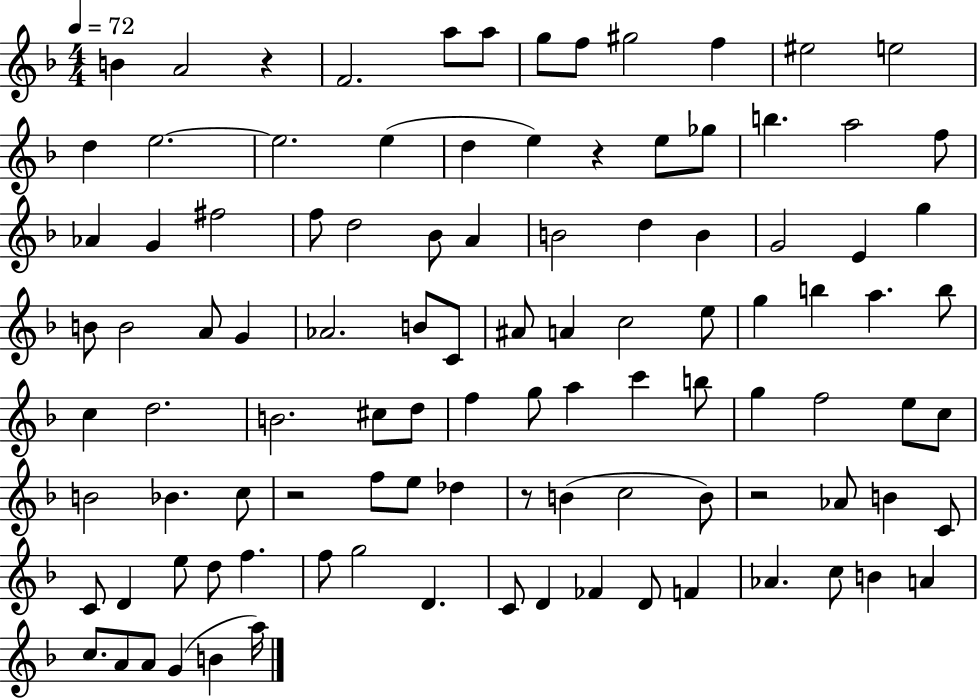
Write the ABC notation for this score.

X:1
T:
M:4/4
L:1/8
Q:1/4=72
K:F
=B2 A4 z2 | F6 a a | g f ^g4 f2 | ^e4 =e4 |
d2 e6- | e6 (e2 | d2 e2) z2 e _g | =b3 a4 f |
_A2 G2 ^f4 | f d4 B A2 | =B4 d2 =B2 | G4 E2 g2 |
=B =B4 A G2 | _A6 =B C | ^A =A2 c4 e | g2 =b2 a3 =b |
c2 d6 | =B6 ^c d | f2 g a2 c'2 =b | g2 f4 e c |
=B4 _B3 c | z4 f e _d2 | z (=B2 c4 =B) | z4 _A =B2 C |
C D2 e d f3 | f g4 D3 | C D2 _F2 D =F2 | _A3 c =B2 =A2 |
c3/2 A A (G2 =B2 a/2) |]